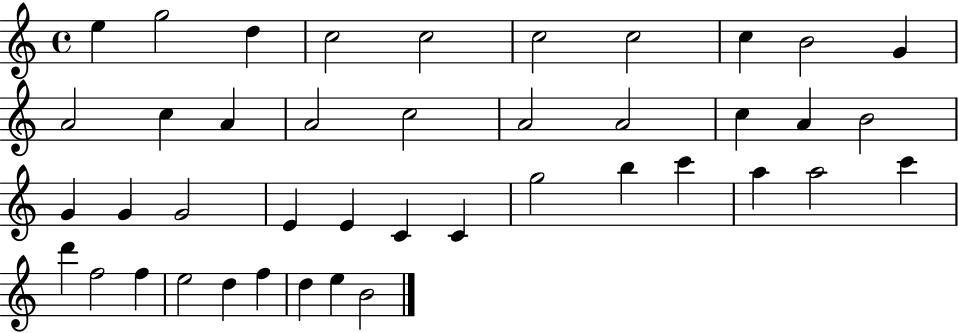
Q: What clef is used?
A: treble